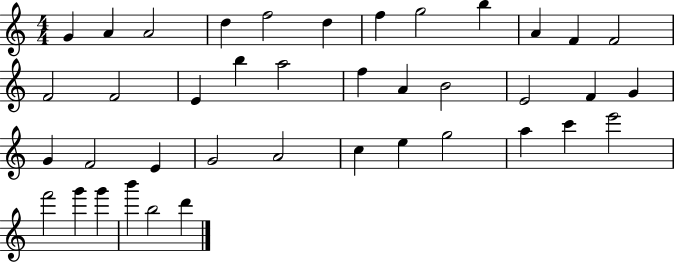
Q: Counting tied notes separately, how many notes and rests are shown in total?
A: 40